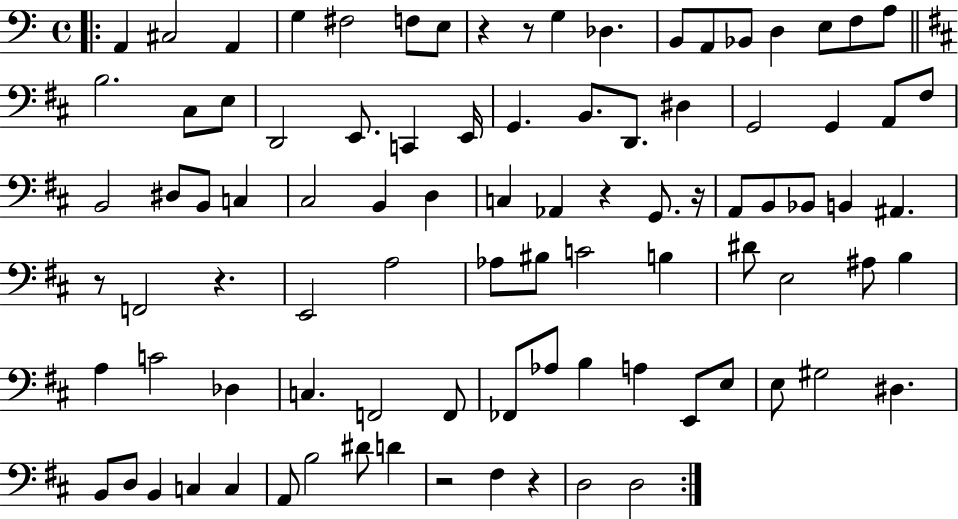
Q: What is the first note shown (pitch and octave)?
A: A2